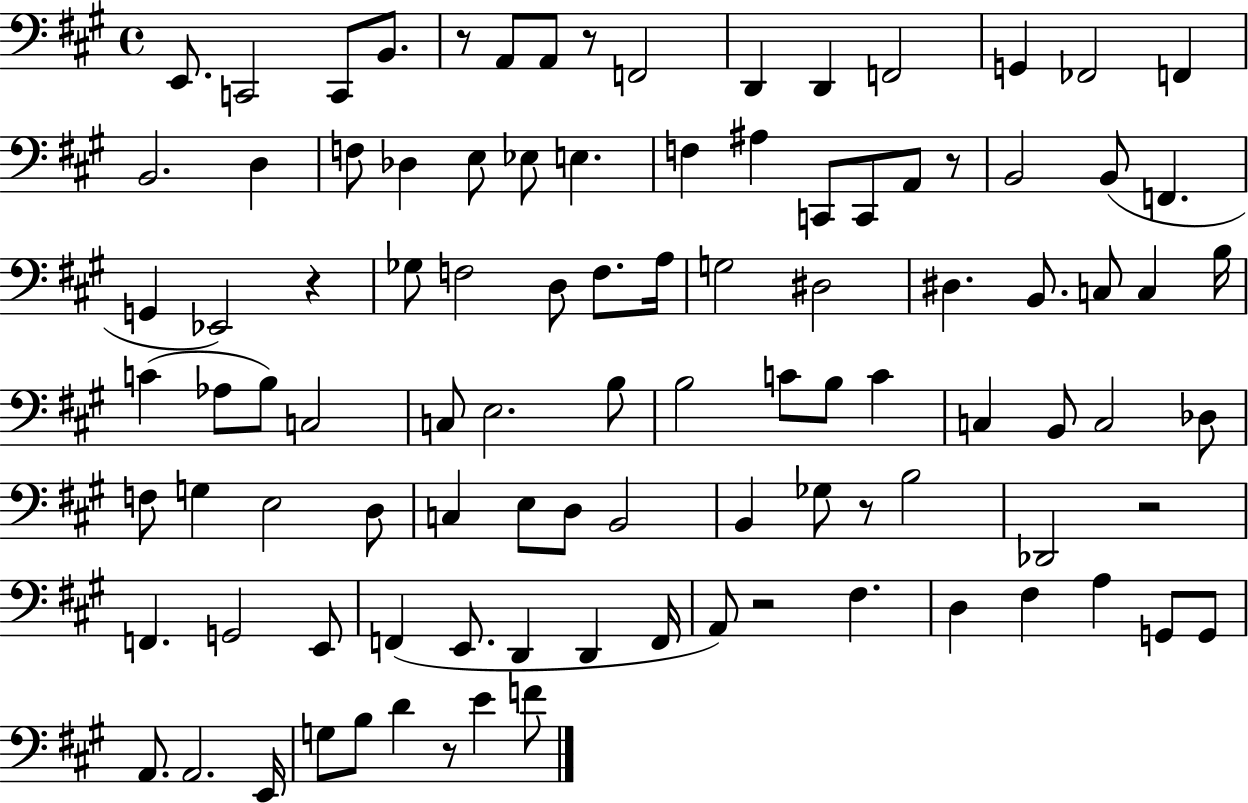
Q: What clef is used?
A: bass